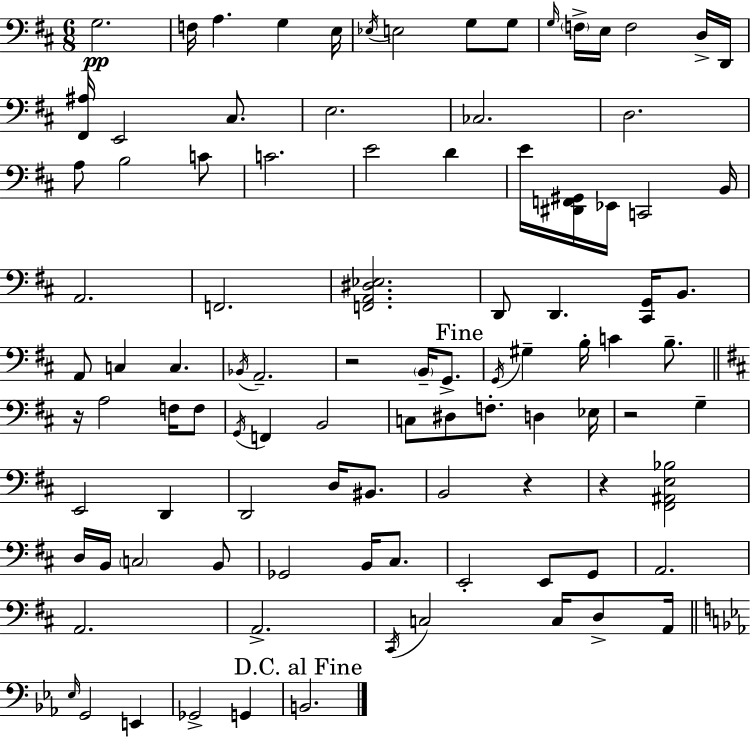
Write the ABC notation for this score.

X:1
T:
M:6/8
L:1/8
K:D clef=bass
!pp!G,6 | =F,/2 A,3 G,2 E,/2 | {/_E,/2} =E,4 G, G, | {G,/2} !accent!=F,/2 E,/2 =F,4 !accent!D,/2 D,,/2 |
[F,,^A,]/2 E,,4 C,3/2 | E,6 | _C,6 | D,6 |
A, B,4 =C | =C6 | E4 D2 | E/2 [^D,,=F,,^G,,]/2 _E,,/2 =C,,4 B,,/2 |
A,,6 | =F,,6 | [=F,,A,,^D,_E,]6 | D,, D,,3 [C,,G,,]/2 B,,3/2 |
A,, =C,2 =C,3 | {/_B,,/2} !tenuto!A,,6 | z4 !tenuto!B,,/2 !accent!G,,3/2 "^Fine"| {/G,,/2} !tenuto!^G,2 .B,/2 =C2 !tenuto!B,3/2 ||
K:D clef=bass
z/2 A,4 =F,/2 =F, | {/G,,/2} =F,,2 B,,4 | =C, ^D, .=F,3/2 =D,2 _E,/2 | z4 !tenuto!G,2 |
E,,4 D,,2 | D,,4 D,/2 ^B,,3/2 | B,,4 z2 | z2 [F,,^A,,E,_B,]4 |
D,/2 B,,/2 =C,4 B,, | _G,,4 B,,/2 C,3/2 | .E,,4 E,, G,, | A,,6 |
A,,6 | !accent!A,,6 | {/C,,/2} =C,4 =C,/2 !accent!D, A,,/2 ||
K:Eb clef=bass
{E,/2} G,,4 =E,,2 | !accent!_G,,4 =G,,2 | =B,,6 "^D.C. al Fine"|]